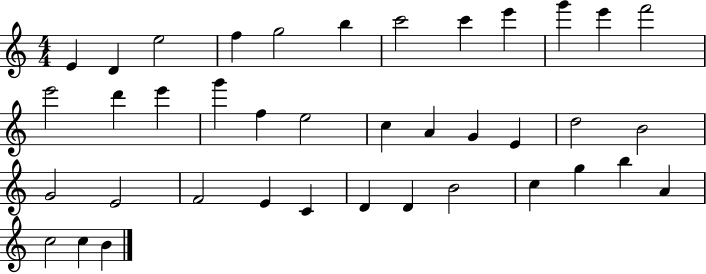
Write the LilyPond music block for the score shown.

{
  \clef treble
  \numericTimeSignature
  \time 4/4
  \key c \major
  e'4 d'4 e''2 | f''4 g''2 b''4 | c'''2 c'''4 e'''4 | g'''4 e'''4 f'''2 | \break e'''2 d'''4 e'''4 | g'''4 f''4 e''2 | c''4 a'4 g'4 e'4 | d''2 b'2 | \break g'2 e'2 | f'2 e'4 c'4 | d'4 d'4 b'2 | c''4 g''4 b''4 a'4 | \break c''2 c''4 b'4 | \bar "|."
}